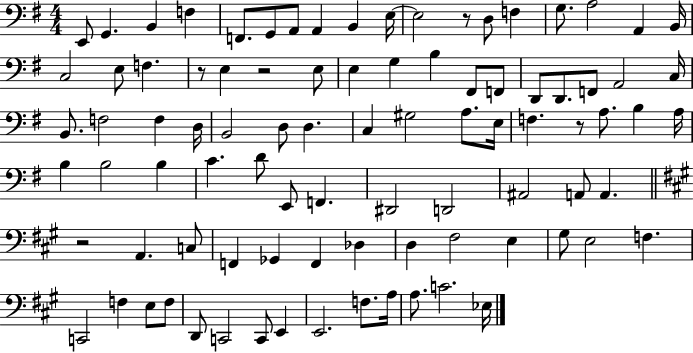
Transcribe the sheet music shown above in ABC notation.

X:1
T:
M:4/4
L:1/8
K:G clef=bass
E,, G,,3 B,,2 =F,2 | =F,,3/2 G,, A,, A,,2 B,,2 E,/2- | E,4 z D, =F,2 | G,3/2 A,4 A,,2 B,,/2 |
C,4 E, =F,3 | z E,2 z4 E, | E,2 G,2 B,2 F,, =F,, | D,, D,,3/2 =F,, A,,4 C,/2 |
B,,3/2 =F,4 =F,2 D,/2 | B,,4 D, D,3 | C,2 ^G,4 A,3/2 E,/2 | =F,3 z A,3/2 B,2 A,/2 |
B,2 B,4 B,2 | C3 D E,, =F,,3 | ^D,,4 =D,,4 | ^A,,4 =A,, =A,,3 ||
K:A clef=bass
z4 A,,3 =C, | =F,,2 _G,,2 =F,,2 _D,2 | D,2 F,4 E,2 | G, E,4 =F,3 |
=C,,4 =F,2 E, =F, | D,, =C,,4 =C,, E,,2 | E,,6 =F,3/2 A,/2 | A,3/2 =C6 _E,/2 |]